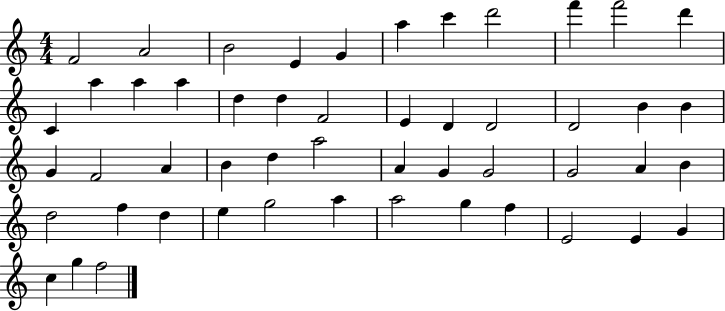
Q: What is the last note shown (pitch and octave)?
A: F5